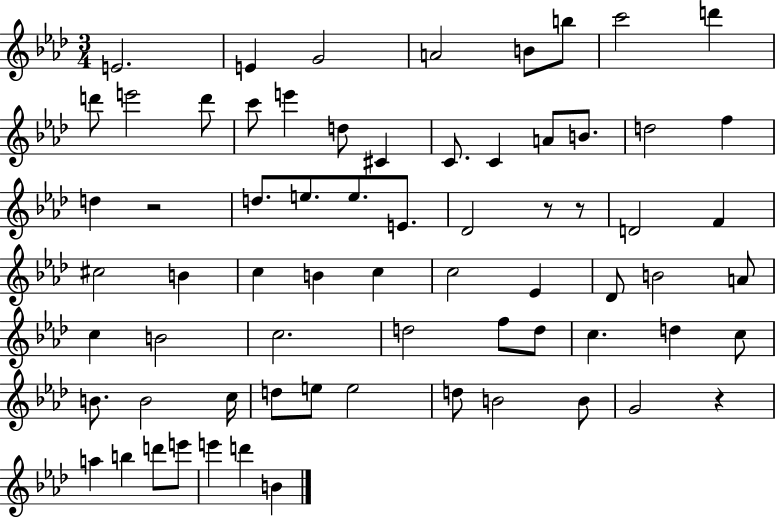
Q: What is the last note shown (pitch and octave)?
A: B4